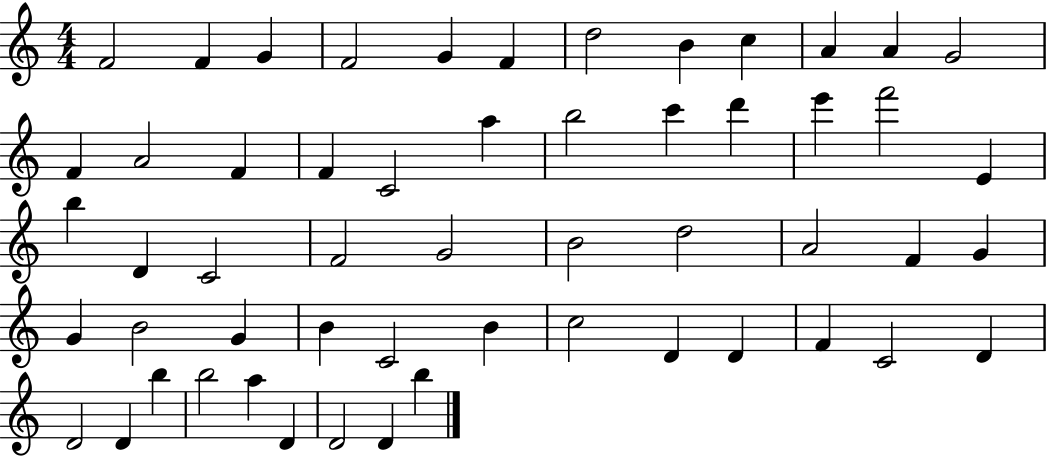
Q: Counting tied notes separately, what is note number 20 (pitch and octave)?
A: C6